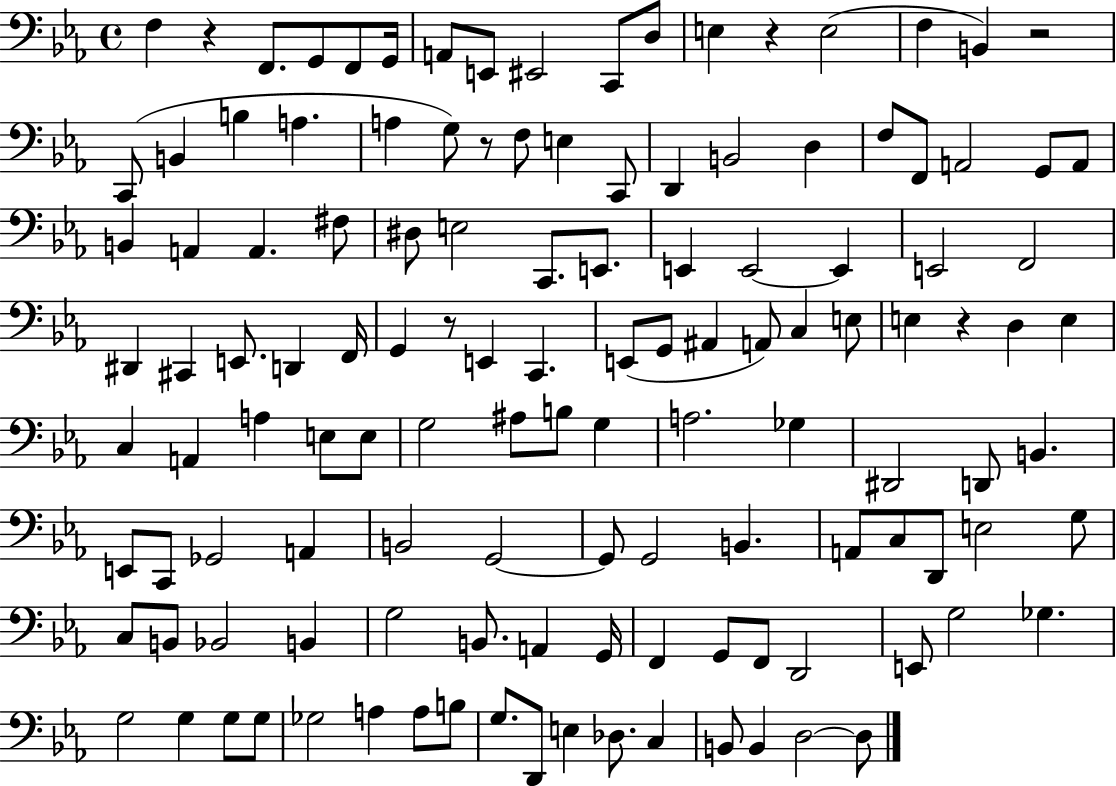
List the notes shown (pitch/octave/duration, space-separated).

F3/q R/q F2/e. G2/e F2/e G2/s A2/e E2/e E#2/h C2/e D3/e E3/q R/q E3/h F3/q B2/q R/h C2/e B2/q B3/q A3/q. A3/q G3/e R/e F3/e E3/q C2/e D2/q B2/h D3/q F3/e F2/e A2/h G2/e A2/e B2/q A2/q A2/q. F#3/e D#3/e E3/h C2/e. E2/e. E2/q E2/h E2/q E2/h F2/h D#2/q C#2/q E2/e. D2/q F2/s G2/q R/e E2/q C2/q. E2/e G2/e A#2/q A2/e C3/q E3/e E3/q R/q D3/q E3/q C3/q A2/q A3/q E3/e E3/e G3/h A#3/e B3/e G3/q A3/h. Gb3/q D#2/h D2/e B2/q. E2/e C2/e Gb2/h A2/q B2/h G2/h G2/e G2/h B2/q. A2/e C3/e D2/e E3/h G3/e C3/e B2/e Bb2/h B2/q G3/h B2/e. A2/q G2/s F2/q G2/e F2/e D2/h E2/e G3/h Gb3/q. G3/h G3/q G3/e G3/e Gb3/h A3/q A3/e B3/e G3/e. D2/e E3/q Db3/e. C3/q B2/e B2/q D3/h D3/e